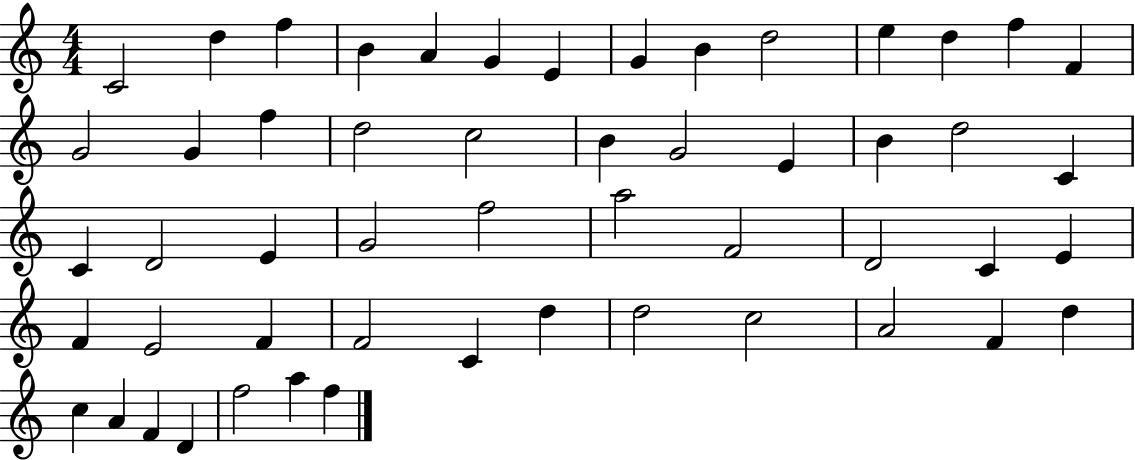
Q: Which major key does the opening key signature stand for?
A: C major